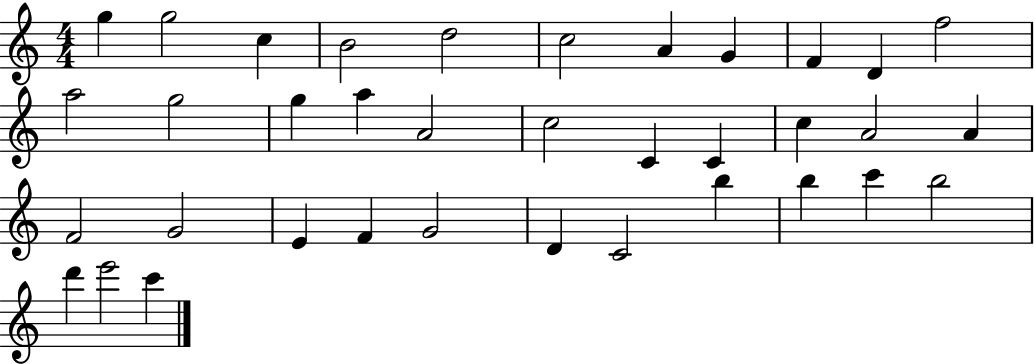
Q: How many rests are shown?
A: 0